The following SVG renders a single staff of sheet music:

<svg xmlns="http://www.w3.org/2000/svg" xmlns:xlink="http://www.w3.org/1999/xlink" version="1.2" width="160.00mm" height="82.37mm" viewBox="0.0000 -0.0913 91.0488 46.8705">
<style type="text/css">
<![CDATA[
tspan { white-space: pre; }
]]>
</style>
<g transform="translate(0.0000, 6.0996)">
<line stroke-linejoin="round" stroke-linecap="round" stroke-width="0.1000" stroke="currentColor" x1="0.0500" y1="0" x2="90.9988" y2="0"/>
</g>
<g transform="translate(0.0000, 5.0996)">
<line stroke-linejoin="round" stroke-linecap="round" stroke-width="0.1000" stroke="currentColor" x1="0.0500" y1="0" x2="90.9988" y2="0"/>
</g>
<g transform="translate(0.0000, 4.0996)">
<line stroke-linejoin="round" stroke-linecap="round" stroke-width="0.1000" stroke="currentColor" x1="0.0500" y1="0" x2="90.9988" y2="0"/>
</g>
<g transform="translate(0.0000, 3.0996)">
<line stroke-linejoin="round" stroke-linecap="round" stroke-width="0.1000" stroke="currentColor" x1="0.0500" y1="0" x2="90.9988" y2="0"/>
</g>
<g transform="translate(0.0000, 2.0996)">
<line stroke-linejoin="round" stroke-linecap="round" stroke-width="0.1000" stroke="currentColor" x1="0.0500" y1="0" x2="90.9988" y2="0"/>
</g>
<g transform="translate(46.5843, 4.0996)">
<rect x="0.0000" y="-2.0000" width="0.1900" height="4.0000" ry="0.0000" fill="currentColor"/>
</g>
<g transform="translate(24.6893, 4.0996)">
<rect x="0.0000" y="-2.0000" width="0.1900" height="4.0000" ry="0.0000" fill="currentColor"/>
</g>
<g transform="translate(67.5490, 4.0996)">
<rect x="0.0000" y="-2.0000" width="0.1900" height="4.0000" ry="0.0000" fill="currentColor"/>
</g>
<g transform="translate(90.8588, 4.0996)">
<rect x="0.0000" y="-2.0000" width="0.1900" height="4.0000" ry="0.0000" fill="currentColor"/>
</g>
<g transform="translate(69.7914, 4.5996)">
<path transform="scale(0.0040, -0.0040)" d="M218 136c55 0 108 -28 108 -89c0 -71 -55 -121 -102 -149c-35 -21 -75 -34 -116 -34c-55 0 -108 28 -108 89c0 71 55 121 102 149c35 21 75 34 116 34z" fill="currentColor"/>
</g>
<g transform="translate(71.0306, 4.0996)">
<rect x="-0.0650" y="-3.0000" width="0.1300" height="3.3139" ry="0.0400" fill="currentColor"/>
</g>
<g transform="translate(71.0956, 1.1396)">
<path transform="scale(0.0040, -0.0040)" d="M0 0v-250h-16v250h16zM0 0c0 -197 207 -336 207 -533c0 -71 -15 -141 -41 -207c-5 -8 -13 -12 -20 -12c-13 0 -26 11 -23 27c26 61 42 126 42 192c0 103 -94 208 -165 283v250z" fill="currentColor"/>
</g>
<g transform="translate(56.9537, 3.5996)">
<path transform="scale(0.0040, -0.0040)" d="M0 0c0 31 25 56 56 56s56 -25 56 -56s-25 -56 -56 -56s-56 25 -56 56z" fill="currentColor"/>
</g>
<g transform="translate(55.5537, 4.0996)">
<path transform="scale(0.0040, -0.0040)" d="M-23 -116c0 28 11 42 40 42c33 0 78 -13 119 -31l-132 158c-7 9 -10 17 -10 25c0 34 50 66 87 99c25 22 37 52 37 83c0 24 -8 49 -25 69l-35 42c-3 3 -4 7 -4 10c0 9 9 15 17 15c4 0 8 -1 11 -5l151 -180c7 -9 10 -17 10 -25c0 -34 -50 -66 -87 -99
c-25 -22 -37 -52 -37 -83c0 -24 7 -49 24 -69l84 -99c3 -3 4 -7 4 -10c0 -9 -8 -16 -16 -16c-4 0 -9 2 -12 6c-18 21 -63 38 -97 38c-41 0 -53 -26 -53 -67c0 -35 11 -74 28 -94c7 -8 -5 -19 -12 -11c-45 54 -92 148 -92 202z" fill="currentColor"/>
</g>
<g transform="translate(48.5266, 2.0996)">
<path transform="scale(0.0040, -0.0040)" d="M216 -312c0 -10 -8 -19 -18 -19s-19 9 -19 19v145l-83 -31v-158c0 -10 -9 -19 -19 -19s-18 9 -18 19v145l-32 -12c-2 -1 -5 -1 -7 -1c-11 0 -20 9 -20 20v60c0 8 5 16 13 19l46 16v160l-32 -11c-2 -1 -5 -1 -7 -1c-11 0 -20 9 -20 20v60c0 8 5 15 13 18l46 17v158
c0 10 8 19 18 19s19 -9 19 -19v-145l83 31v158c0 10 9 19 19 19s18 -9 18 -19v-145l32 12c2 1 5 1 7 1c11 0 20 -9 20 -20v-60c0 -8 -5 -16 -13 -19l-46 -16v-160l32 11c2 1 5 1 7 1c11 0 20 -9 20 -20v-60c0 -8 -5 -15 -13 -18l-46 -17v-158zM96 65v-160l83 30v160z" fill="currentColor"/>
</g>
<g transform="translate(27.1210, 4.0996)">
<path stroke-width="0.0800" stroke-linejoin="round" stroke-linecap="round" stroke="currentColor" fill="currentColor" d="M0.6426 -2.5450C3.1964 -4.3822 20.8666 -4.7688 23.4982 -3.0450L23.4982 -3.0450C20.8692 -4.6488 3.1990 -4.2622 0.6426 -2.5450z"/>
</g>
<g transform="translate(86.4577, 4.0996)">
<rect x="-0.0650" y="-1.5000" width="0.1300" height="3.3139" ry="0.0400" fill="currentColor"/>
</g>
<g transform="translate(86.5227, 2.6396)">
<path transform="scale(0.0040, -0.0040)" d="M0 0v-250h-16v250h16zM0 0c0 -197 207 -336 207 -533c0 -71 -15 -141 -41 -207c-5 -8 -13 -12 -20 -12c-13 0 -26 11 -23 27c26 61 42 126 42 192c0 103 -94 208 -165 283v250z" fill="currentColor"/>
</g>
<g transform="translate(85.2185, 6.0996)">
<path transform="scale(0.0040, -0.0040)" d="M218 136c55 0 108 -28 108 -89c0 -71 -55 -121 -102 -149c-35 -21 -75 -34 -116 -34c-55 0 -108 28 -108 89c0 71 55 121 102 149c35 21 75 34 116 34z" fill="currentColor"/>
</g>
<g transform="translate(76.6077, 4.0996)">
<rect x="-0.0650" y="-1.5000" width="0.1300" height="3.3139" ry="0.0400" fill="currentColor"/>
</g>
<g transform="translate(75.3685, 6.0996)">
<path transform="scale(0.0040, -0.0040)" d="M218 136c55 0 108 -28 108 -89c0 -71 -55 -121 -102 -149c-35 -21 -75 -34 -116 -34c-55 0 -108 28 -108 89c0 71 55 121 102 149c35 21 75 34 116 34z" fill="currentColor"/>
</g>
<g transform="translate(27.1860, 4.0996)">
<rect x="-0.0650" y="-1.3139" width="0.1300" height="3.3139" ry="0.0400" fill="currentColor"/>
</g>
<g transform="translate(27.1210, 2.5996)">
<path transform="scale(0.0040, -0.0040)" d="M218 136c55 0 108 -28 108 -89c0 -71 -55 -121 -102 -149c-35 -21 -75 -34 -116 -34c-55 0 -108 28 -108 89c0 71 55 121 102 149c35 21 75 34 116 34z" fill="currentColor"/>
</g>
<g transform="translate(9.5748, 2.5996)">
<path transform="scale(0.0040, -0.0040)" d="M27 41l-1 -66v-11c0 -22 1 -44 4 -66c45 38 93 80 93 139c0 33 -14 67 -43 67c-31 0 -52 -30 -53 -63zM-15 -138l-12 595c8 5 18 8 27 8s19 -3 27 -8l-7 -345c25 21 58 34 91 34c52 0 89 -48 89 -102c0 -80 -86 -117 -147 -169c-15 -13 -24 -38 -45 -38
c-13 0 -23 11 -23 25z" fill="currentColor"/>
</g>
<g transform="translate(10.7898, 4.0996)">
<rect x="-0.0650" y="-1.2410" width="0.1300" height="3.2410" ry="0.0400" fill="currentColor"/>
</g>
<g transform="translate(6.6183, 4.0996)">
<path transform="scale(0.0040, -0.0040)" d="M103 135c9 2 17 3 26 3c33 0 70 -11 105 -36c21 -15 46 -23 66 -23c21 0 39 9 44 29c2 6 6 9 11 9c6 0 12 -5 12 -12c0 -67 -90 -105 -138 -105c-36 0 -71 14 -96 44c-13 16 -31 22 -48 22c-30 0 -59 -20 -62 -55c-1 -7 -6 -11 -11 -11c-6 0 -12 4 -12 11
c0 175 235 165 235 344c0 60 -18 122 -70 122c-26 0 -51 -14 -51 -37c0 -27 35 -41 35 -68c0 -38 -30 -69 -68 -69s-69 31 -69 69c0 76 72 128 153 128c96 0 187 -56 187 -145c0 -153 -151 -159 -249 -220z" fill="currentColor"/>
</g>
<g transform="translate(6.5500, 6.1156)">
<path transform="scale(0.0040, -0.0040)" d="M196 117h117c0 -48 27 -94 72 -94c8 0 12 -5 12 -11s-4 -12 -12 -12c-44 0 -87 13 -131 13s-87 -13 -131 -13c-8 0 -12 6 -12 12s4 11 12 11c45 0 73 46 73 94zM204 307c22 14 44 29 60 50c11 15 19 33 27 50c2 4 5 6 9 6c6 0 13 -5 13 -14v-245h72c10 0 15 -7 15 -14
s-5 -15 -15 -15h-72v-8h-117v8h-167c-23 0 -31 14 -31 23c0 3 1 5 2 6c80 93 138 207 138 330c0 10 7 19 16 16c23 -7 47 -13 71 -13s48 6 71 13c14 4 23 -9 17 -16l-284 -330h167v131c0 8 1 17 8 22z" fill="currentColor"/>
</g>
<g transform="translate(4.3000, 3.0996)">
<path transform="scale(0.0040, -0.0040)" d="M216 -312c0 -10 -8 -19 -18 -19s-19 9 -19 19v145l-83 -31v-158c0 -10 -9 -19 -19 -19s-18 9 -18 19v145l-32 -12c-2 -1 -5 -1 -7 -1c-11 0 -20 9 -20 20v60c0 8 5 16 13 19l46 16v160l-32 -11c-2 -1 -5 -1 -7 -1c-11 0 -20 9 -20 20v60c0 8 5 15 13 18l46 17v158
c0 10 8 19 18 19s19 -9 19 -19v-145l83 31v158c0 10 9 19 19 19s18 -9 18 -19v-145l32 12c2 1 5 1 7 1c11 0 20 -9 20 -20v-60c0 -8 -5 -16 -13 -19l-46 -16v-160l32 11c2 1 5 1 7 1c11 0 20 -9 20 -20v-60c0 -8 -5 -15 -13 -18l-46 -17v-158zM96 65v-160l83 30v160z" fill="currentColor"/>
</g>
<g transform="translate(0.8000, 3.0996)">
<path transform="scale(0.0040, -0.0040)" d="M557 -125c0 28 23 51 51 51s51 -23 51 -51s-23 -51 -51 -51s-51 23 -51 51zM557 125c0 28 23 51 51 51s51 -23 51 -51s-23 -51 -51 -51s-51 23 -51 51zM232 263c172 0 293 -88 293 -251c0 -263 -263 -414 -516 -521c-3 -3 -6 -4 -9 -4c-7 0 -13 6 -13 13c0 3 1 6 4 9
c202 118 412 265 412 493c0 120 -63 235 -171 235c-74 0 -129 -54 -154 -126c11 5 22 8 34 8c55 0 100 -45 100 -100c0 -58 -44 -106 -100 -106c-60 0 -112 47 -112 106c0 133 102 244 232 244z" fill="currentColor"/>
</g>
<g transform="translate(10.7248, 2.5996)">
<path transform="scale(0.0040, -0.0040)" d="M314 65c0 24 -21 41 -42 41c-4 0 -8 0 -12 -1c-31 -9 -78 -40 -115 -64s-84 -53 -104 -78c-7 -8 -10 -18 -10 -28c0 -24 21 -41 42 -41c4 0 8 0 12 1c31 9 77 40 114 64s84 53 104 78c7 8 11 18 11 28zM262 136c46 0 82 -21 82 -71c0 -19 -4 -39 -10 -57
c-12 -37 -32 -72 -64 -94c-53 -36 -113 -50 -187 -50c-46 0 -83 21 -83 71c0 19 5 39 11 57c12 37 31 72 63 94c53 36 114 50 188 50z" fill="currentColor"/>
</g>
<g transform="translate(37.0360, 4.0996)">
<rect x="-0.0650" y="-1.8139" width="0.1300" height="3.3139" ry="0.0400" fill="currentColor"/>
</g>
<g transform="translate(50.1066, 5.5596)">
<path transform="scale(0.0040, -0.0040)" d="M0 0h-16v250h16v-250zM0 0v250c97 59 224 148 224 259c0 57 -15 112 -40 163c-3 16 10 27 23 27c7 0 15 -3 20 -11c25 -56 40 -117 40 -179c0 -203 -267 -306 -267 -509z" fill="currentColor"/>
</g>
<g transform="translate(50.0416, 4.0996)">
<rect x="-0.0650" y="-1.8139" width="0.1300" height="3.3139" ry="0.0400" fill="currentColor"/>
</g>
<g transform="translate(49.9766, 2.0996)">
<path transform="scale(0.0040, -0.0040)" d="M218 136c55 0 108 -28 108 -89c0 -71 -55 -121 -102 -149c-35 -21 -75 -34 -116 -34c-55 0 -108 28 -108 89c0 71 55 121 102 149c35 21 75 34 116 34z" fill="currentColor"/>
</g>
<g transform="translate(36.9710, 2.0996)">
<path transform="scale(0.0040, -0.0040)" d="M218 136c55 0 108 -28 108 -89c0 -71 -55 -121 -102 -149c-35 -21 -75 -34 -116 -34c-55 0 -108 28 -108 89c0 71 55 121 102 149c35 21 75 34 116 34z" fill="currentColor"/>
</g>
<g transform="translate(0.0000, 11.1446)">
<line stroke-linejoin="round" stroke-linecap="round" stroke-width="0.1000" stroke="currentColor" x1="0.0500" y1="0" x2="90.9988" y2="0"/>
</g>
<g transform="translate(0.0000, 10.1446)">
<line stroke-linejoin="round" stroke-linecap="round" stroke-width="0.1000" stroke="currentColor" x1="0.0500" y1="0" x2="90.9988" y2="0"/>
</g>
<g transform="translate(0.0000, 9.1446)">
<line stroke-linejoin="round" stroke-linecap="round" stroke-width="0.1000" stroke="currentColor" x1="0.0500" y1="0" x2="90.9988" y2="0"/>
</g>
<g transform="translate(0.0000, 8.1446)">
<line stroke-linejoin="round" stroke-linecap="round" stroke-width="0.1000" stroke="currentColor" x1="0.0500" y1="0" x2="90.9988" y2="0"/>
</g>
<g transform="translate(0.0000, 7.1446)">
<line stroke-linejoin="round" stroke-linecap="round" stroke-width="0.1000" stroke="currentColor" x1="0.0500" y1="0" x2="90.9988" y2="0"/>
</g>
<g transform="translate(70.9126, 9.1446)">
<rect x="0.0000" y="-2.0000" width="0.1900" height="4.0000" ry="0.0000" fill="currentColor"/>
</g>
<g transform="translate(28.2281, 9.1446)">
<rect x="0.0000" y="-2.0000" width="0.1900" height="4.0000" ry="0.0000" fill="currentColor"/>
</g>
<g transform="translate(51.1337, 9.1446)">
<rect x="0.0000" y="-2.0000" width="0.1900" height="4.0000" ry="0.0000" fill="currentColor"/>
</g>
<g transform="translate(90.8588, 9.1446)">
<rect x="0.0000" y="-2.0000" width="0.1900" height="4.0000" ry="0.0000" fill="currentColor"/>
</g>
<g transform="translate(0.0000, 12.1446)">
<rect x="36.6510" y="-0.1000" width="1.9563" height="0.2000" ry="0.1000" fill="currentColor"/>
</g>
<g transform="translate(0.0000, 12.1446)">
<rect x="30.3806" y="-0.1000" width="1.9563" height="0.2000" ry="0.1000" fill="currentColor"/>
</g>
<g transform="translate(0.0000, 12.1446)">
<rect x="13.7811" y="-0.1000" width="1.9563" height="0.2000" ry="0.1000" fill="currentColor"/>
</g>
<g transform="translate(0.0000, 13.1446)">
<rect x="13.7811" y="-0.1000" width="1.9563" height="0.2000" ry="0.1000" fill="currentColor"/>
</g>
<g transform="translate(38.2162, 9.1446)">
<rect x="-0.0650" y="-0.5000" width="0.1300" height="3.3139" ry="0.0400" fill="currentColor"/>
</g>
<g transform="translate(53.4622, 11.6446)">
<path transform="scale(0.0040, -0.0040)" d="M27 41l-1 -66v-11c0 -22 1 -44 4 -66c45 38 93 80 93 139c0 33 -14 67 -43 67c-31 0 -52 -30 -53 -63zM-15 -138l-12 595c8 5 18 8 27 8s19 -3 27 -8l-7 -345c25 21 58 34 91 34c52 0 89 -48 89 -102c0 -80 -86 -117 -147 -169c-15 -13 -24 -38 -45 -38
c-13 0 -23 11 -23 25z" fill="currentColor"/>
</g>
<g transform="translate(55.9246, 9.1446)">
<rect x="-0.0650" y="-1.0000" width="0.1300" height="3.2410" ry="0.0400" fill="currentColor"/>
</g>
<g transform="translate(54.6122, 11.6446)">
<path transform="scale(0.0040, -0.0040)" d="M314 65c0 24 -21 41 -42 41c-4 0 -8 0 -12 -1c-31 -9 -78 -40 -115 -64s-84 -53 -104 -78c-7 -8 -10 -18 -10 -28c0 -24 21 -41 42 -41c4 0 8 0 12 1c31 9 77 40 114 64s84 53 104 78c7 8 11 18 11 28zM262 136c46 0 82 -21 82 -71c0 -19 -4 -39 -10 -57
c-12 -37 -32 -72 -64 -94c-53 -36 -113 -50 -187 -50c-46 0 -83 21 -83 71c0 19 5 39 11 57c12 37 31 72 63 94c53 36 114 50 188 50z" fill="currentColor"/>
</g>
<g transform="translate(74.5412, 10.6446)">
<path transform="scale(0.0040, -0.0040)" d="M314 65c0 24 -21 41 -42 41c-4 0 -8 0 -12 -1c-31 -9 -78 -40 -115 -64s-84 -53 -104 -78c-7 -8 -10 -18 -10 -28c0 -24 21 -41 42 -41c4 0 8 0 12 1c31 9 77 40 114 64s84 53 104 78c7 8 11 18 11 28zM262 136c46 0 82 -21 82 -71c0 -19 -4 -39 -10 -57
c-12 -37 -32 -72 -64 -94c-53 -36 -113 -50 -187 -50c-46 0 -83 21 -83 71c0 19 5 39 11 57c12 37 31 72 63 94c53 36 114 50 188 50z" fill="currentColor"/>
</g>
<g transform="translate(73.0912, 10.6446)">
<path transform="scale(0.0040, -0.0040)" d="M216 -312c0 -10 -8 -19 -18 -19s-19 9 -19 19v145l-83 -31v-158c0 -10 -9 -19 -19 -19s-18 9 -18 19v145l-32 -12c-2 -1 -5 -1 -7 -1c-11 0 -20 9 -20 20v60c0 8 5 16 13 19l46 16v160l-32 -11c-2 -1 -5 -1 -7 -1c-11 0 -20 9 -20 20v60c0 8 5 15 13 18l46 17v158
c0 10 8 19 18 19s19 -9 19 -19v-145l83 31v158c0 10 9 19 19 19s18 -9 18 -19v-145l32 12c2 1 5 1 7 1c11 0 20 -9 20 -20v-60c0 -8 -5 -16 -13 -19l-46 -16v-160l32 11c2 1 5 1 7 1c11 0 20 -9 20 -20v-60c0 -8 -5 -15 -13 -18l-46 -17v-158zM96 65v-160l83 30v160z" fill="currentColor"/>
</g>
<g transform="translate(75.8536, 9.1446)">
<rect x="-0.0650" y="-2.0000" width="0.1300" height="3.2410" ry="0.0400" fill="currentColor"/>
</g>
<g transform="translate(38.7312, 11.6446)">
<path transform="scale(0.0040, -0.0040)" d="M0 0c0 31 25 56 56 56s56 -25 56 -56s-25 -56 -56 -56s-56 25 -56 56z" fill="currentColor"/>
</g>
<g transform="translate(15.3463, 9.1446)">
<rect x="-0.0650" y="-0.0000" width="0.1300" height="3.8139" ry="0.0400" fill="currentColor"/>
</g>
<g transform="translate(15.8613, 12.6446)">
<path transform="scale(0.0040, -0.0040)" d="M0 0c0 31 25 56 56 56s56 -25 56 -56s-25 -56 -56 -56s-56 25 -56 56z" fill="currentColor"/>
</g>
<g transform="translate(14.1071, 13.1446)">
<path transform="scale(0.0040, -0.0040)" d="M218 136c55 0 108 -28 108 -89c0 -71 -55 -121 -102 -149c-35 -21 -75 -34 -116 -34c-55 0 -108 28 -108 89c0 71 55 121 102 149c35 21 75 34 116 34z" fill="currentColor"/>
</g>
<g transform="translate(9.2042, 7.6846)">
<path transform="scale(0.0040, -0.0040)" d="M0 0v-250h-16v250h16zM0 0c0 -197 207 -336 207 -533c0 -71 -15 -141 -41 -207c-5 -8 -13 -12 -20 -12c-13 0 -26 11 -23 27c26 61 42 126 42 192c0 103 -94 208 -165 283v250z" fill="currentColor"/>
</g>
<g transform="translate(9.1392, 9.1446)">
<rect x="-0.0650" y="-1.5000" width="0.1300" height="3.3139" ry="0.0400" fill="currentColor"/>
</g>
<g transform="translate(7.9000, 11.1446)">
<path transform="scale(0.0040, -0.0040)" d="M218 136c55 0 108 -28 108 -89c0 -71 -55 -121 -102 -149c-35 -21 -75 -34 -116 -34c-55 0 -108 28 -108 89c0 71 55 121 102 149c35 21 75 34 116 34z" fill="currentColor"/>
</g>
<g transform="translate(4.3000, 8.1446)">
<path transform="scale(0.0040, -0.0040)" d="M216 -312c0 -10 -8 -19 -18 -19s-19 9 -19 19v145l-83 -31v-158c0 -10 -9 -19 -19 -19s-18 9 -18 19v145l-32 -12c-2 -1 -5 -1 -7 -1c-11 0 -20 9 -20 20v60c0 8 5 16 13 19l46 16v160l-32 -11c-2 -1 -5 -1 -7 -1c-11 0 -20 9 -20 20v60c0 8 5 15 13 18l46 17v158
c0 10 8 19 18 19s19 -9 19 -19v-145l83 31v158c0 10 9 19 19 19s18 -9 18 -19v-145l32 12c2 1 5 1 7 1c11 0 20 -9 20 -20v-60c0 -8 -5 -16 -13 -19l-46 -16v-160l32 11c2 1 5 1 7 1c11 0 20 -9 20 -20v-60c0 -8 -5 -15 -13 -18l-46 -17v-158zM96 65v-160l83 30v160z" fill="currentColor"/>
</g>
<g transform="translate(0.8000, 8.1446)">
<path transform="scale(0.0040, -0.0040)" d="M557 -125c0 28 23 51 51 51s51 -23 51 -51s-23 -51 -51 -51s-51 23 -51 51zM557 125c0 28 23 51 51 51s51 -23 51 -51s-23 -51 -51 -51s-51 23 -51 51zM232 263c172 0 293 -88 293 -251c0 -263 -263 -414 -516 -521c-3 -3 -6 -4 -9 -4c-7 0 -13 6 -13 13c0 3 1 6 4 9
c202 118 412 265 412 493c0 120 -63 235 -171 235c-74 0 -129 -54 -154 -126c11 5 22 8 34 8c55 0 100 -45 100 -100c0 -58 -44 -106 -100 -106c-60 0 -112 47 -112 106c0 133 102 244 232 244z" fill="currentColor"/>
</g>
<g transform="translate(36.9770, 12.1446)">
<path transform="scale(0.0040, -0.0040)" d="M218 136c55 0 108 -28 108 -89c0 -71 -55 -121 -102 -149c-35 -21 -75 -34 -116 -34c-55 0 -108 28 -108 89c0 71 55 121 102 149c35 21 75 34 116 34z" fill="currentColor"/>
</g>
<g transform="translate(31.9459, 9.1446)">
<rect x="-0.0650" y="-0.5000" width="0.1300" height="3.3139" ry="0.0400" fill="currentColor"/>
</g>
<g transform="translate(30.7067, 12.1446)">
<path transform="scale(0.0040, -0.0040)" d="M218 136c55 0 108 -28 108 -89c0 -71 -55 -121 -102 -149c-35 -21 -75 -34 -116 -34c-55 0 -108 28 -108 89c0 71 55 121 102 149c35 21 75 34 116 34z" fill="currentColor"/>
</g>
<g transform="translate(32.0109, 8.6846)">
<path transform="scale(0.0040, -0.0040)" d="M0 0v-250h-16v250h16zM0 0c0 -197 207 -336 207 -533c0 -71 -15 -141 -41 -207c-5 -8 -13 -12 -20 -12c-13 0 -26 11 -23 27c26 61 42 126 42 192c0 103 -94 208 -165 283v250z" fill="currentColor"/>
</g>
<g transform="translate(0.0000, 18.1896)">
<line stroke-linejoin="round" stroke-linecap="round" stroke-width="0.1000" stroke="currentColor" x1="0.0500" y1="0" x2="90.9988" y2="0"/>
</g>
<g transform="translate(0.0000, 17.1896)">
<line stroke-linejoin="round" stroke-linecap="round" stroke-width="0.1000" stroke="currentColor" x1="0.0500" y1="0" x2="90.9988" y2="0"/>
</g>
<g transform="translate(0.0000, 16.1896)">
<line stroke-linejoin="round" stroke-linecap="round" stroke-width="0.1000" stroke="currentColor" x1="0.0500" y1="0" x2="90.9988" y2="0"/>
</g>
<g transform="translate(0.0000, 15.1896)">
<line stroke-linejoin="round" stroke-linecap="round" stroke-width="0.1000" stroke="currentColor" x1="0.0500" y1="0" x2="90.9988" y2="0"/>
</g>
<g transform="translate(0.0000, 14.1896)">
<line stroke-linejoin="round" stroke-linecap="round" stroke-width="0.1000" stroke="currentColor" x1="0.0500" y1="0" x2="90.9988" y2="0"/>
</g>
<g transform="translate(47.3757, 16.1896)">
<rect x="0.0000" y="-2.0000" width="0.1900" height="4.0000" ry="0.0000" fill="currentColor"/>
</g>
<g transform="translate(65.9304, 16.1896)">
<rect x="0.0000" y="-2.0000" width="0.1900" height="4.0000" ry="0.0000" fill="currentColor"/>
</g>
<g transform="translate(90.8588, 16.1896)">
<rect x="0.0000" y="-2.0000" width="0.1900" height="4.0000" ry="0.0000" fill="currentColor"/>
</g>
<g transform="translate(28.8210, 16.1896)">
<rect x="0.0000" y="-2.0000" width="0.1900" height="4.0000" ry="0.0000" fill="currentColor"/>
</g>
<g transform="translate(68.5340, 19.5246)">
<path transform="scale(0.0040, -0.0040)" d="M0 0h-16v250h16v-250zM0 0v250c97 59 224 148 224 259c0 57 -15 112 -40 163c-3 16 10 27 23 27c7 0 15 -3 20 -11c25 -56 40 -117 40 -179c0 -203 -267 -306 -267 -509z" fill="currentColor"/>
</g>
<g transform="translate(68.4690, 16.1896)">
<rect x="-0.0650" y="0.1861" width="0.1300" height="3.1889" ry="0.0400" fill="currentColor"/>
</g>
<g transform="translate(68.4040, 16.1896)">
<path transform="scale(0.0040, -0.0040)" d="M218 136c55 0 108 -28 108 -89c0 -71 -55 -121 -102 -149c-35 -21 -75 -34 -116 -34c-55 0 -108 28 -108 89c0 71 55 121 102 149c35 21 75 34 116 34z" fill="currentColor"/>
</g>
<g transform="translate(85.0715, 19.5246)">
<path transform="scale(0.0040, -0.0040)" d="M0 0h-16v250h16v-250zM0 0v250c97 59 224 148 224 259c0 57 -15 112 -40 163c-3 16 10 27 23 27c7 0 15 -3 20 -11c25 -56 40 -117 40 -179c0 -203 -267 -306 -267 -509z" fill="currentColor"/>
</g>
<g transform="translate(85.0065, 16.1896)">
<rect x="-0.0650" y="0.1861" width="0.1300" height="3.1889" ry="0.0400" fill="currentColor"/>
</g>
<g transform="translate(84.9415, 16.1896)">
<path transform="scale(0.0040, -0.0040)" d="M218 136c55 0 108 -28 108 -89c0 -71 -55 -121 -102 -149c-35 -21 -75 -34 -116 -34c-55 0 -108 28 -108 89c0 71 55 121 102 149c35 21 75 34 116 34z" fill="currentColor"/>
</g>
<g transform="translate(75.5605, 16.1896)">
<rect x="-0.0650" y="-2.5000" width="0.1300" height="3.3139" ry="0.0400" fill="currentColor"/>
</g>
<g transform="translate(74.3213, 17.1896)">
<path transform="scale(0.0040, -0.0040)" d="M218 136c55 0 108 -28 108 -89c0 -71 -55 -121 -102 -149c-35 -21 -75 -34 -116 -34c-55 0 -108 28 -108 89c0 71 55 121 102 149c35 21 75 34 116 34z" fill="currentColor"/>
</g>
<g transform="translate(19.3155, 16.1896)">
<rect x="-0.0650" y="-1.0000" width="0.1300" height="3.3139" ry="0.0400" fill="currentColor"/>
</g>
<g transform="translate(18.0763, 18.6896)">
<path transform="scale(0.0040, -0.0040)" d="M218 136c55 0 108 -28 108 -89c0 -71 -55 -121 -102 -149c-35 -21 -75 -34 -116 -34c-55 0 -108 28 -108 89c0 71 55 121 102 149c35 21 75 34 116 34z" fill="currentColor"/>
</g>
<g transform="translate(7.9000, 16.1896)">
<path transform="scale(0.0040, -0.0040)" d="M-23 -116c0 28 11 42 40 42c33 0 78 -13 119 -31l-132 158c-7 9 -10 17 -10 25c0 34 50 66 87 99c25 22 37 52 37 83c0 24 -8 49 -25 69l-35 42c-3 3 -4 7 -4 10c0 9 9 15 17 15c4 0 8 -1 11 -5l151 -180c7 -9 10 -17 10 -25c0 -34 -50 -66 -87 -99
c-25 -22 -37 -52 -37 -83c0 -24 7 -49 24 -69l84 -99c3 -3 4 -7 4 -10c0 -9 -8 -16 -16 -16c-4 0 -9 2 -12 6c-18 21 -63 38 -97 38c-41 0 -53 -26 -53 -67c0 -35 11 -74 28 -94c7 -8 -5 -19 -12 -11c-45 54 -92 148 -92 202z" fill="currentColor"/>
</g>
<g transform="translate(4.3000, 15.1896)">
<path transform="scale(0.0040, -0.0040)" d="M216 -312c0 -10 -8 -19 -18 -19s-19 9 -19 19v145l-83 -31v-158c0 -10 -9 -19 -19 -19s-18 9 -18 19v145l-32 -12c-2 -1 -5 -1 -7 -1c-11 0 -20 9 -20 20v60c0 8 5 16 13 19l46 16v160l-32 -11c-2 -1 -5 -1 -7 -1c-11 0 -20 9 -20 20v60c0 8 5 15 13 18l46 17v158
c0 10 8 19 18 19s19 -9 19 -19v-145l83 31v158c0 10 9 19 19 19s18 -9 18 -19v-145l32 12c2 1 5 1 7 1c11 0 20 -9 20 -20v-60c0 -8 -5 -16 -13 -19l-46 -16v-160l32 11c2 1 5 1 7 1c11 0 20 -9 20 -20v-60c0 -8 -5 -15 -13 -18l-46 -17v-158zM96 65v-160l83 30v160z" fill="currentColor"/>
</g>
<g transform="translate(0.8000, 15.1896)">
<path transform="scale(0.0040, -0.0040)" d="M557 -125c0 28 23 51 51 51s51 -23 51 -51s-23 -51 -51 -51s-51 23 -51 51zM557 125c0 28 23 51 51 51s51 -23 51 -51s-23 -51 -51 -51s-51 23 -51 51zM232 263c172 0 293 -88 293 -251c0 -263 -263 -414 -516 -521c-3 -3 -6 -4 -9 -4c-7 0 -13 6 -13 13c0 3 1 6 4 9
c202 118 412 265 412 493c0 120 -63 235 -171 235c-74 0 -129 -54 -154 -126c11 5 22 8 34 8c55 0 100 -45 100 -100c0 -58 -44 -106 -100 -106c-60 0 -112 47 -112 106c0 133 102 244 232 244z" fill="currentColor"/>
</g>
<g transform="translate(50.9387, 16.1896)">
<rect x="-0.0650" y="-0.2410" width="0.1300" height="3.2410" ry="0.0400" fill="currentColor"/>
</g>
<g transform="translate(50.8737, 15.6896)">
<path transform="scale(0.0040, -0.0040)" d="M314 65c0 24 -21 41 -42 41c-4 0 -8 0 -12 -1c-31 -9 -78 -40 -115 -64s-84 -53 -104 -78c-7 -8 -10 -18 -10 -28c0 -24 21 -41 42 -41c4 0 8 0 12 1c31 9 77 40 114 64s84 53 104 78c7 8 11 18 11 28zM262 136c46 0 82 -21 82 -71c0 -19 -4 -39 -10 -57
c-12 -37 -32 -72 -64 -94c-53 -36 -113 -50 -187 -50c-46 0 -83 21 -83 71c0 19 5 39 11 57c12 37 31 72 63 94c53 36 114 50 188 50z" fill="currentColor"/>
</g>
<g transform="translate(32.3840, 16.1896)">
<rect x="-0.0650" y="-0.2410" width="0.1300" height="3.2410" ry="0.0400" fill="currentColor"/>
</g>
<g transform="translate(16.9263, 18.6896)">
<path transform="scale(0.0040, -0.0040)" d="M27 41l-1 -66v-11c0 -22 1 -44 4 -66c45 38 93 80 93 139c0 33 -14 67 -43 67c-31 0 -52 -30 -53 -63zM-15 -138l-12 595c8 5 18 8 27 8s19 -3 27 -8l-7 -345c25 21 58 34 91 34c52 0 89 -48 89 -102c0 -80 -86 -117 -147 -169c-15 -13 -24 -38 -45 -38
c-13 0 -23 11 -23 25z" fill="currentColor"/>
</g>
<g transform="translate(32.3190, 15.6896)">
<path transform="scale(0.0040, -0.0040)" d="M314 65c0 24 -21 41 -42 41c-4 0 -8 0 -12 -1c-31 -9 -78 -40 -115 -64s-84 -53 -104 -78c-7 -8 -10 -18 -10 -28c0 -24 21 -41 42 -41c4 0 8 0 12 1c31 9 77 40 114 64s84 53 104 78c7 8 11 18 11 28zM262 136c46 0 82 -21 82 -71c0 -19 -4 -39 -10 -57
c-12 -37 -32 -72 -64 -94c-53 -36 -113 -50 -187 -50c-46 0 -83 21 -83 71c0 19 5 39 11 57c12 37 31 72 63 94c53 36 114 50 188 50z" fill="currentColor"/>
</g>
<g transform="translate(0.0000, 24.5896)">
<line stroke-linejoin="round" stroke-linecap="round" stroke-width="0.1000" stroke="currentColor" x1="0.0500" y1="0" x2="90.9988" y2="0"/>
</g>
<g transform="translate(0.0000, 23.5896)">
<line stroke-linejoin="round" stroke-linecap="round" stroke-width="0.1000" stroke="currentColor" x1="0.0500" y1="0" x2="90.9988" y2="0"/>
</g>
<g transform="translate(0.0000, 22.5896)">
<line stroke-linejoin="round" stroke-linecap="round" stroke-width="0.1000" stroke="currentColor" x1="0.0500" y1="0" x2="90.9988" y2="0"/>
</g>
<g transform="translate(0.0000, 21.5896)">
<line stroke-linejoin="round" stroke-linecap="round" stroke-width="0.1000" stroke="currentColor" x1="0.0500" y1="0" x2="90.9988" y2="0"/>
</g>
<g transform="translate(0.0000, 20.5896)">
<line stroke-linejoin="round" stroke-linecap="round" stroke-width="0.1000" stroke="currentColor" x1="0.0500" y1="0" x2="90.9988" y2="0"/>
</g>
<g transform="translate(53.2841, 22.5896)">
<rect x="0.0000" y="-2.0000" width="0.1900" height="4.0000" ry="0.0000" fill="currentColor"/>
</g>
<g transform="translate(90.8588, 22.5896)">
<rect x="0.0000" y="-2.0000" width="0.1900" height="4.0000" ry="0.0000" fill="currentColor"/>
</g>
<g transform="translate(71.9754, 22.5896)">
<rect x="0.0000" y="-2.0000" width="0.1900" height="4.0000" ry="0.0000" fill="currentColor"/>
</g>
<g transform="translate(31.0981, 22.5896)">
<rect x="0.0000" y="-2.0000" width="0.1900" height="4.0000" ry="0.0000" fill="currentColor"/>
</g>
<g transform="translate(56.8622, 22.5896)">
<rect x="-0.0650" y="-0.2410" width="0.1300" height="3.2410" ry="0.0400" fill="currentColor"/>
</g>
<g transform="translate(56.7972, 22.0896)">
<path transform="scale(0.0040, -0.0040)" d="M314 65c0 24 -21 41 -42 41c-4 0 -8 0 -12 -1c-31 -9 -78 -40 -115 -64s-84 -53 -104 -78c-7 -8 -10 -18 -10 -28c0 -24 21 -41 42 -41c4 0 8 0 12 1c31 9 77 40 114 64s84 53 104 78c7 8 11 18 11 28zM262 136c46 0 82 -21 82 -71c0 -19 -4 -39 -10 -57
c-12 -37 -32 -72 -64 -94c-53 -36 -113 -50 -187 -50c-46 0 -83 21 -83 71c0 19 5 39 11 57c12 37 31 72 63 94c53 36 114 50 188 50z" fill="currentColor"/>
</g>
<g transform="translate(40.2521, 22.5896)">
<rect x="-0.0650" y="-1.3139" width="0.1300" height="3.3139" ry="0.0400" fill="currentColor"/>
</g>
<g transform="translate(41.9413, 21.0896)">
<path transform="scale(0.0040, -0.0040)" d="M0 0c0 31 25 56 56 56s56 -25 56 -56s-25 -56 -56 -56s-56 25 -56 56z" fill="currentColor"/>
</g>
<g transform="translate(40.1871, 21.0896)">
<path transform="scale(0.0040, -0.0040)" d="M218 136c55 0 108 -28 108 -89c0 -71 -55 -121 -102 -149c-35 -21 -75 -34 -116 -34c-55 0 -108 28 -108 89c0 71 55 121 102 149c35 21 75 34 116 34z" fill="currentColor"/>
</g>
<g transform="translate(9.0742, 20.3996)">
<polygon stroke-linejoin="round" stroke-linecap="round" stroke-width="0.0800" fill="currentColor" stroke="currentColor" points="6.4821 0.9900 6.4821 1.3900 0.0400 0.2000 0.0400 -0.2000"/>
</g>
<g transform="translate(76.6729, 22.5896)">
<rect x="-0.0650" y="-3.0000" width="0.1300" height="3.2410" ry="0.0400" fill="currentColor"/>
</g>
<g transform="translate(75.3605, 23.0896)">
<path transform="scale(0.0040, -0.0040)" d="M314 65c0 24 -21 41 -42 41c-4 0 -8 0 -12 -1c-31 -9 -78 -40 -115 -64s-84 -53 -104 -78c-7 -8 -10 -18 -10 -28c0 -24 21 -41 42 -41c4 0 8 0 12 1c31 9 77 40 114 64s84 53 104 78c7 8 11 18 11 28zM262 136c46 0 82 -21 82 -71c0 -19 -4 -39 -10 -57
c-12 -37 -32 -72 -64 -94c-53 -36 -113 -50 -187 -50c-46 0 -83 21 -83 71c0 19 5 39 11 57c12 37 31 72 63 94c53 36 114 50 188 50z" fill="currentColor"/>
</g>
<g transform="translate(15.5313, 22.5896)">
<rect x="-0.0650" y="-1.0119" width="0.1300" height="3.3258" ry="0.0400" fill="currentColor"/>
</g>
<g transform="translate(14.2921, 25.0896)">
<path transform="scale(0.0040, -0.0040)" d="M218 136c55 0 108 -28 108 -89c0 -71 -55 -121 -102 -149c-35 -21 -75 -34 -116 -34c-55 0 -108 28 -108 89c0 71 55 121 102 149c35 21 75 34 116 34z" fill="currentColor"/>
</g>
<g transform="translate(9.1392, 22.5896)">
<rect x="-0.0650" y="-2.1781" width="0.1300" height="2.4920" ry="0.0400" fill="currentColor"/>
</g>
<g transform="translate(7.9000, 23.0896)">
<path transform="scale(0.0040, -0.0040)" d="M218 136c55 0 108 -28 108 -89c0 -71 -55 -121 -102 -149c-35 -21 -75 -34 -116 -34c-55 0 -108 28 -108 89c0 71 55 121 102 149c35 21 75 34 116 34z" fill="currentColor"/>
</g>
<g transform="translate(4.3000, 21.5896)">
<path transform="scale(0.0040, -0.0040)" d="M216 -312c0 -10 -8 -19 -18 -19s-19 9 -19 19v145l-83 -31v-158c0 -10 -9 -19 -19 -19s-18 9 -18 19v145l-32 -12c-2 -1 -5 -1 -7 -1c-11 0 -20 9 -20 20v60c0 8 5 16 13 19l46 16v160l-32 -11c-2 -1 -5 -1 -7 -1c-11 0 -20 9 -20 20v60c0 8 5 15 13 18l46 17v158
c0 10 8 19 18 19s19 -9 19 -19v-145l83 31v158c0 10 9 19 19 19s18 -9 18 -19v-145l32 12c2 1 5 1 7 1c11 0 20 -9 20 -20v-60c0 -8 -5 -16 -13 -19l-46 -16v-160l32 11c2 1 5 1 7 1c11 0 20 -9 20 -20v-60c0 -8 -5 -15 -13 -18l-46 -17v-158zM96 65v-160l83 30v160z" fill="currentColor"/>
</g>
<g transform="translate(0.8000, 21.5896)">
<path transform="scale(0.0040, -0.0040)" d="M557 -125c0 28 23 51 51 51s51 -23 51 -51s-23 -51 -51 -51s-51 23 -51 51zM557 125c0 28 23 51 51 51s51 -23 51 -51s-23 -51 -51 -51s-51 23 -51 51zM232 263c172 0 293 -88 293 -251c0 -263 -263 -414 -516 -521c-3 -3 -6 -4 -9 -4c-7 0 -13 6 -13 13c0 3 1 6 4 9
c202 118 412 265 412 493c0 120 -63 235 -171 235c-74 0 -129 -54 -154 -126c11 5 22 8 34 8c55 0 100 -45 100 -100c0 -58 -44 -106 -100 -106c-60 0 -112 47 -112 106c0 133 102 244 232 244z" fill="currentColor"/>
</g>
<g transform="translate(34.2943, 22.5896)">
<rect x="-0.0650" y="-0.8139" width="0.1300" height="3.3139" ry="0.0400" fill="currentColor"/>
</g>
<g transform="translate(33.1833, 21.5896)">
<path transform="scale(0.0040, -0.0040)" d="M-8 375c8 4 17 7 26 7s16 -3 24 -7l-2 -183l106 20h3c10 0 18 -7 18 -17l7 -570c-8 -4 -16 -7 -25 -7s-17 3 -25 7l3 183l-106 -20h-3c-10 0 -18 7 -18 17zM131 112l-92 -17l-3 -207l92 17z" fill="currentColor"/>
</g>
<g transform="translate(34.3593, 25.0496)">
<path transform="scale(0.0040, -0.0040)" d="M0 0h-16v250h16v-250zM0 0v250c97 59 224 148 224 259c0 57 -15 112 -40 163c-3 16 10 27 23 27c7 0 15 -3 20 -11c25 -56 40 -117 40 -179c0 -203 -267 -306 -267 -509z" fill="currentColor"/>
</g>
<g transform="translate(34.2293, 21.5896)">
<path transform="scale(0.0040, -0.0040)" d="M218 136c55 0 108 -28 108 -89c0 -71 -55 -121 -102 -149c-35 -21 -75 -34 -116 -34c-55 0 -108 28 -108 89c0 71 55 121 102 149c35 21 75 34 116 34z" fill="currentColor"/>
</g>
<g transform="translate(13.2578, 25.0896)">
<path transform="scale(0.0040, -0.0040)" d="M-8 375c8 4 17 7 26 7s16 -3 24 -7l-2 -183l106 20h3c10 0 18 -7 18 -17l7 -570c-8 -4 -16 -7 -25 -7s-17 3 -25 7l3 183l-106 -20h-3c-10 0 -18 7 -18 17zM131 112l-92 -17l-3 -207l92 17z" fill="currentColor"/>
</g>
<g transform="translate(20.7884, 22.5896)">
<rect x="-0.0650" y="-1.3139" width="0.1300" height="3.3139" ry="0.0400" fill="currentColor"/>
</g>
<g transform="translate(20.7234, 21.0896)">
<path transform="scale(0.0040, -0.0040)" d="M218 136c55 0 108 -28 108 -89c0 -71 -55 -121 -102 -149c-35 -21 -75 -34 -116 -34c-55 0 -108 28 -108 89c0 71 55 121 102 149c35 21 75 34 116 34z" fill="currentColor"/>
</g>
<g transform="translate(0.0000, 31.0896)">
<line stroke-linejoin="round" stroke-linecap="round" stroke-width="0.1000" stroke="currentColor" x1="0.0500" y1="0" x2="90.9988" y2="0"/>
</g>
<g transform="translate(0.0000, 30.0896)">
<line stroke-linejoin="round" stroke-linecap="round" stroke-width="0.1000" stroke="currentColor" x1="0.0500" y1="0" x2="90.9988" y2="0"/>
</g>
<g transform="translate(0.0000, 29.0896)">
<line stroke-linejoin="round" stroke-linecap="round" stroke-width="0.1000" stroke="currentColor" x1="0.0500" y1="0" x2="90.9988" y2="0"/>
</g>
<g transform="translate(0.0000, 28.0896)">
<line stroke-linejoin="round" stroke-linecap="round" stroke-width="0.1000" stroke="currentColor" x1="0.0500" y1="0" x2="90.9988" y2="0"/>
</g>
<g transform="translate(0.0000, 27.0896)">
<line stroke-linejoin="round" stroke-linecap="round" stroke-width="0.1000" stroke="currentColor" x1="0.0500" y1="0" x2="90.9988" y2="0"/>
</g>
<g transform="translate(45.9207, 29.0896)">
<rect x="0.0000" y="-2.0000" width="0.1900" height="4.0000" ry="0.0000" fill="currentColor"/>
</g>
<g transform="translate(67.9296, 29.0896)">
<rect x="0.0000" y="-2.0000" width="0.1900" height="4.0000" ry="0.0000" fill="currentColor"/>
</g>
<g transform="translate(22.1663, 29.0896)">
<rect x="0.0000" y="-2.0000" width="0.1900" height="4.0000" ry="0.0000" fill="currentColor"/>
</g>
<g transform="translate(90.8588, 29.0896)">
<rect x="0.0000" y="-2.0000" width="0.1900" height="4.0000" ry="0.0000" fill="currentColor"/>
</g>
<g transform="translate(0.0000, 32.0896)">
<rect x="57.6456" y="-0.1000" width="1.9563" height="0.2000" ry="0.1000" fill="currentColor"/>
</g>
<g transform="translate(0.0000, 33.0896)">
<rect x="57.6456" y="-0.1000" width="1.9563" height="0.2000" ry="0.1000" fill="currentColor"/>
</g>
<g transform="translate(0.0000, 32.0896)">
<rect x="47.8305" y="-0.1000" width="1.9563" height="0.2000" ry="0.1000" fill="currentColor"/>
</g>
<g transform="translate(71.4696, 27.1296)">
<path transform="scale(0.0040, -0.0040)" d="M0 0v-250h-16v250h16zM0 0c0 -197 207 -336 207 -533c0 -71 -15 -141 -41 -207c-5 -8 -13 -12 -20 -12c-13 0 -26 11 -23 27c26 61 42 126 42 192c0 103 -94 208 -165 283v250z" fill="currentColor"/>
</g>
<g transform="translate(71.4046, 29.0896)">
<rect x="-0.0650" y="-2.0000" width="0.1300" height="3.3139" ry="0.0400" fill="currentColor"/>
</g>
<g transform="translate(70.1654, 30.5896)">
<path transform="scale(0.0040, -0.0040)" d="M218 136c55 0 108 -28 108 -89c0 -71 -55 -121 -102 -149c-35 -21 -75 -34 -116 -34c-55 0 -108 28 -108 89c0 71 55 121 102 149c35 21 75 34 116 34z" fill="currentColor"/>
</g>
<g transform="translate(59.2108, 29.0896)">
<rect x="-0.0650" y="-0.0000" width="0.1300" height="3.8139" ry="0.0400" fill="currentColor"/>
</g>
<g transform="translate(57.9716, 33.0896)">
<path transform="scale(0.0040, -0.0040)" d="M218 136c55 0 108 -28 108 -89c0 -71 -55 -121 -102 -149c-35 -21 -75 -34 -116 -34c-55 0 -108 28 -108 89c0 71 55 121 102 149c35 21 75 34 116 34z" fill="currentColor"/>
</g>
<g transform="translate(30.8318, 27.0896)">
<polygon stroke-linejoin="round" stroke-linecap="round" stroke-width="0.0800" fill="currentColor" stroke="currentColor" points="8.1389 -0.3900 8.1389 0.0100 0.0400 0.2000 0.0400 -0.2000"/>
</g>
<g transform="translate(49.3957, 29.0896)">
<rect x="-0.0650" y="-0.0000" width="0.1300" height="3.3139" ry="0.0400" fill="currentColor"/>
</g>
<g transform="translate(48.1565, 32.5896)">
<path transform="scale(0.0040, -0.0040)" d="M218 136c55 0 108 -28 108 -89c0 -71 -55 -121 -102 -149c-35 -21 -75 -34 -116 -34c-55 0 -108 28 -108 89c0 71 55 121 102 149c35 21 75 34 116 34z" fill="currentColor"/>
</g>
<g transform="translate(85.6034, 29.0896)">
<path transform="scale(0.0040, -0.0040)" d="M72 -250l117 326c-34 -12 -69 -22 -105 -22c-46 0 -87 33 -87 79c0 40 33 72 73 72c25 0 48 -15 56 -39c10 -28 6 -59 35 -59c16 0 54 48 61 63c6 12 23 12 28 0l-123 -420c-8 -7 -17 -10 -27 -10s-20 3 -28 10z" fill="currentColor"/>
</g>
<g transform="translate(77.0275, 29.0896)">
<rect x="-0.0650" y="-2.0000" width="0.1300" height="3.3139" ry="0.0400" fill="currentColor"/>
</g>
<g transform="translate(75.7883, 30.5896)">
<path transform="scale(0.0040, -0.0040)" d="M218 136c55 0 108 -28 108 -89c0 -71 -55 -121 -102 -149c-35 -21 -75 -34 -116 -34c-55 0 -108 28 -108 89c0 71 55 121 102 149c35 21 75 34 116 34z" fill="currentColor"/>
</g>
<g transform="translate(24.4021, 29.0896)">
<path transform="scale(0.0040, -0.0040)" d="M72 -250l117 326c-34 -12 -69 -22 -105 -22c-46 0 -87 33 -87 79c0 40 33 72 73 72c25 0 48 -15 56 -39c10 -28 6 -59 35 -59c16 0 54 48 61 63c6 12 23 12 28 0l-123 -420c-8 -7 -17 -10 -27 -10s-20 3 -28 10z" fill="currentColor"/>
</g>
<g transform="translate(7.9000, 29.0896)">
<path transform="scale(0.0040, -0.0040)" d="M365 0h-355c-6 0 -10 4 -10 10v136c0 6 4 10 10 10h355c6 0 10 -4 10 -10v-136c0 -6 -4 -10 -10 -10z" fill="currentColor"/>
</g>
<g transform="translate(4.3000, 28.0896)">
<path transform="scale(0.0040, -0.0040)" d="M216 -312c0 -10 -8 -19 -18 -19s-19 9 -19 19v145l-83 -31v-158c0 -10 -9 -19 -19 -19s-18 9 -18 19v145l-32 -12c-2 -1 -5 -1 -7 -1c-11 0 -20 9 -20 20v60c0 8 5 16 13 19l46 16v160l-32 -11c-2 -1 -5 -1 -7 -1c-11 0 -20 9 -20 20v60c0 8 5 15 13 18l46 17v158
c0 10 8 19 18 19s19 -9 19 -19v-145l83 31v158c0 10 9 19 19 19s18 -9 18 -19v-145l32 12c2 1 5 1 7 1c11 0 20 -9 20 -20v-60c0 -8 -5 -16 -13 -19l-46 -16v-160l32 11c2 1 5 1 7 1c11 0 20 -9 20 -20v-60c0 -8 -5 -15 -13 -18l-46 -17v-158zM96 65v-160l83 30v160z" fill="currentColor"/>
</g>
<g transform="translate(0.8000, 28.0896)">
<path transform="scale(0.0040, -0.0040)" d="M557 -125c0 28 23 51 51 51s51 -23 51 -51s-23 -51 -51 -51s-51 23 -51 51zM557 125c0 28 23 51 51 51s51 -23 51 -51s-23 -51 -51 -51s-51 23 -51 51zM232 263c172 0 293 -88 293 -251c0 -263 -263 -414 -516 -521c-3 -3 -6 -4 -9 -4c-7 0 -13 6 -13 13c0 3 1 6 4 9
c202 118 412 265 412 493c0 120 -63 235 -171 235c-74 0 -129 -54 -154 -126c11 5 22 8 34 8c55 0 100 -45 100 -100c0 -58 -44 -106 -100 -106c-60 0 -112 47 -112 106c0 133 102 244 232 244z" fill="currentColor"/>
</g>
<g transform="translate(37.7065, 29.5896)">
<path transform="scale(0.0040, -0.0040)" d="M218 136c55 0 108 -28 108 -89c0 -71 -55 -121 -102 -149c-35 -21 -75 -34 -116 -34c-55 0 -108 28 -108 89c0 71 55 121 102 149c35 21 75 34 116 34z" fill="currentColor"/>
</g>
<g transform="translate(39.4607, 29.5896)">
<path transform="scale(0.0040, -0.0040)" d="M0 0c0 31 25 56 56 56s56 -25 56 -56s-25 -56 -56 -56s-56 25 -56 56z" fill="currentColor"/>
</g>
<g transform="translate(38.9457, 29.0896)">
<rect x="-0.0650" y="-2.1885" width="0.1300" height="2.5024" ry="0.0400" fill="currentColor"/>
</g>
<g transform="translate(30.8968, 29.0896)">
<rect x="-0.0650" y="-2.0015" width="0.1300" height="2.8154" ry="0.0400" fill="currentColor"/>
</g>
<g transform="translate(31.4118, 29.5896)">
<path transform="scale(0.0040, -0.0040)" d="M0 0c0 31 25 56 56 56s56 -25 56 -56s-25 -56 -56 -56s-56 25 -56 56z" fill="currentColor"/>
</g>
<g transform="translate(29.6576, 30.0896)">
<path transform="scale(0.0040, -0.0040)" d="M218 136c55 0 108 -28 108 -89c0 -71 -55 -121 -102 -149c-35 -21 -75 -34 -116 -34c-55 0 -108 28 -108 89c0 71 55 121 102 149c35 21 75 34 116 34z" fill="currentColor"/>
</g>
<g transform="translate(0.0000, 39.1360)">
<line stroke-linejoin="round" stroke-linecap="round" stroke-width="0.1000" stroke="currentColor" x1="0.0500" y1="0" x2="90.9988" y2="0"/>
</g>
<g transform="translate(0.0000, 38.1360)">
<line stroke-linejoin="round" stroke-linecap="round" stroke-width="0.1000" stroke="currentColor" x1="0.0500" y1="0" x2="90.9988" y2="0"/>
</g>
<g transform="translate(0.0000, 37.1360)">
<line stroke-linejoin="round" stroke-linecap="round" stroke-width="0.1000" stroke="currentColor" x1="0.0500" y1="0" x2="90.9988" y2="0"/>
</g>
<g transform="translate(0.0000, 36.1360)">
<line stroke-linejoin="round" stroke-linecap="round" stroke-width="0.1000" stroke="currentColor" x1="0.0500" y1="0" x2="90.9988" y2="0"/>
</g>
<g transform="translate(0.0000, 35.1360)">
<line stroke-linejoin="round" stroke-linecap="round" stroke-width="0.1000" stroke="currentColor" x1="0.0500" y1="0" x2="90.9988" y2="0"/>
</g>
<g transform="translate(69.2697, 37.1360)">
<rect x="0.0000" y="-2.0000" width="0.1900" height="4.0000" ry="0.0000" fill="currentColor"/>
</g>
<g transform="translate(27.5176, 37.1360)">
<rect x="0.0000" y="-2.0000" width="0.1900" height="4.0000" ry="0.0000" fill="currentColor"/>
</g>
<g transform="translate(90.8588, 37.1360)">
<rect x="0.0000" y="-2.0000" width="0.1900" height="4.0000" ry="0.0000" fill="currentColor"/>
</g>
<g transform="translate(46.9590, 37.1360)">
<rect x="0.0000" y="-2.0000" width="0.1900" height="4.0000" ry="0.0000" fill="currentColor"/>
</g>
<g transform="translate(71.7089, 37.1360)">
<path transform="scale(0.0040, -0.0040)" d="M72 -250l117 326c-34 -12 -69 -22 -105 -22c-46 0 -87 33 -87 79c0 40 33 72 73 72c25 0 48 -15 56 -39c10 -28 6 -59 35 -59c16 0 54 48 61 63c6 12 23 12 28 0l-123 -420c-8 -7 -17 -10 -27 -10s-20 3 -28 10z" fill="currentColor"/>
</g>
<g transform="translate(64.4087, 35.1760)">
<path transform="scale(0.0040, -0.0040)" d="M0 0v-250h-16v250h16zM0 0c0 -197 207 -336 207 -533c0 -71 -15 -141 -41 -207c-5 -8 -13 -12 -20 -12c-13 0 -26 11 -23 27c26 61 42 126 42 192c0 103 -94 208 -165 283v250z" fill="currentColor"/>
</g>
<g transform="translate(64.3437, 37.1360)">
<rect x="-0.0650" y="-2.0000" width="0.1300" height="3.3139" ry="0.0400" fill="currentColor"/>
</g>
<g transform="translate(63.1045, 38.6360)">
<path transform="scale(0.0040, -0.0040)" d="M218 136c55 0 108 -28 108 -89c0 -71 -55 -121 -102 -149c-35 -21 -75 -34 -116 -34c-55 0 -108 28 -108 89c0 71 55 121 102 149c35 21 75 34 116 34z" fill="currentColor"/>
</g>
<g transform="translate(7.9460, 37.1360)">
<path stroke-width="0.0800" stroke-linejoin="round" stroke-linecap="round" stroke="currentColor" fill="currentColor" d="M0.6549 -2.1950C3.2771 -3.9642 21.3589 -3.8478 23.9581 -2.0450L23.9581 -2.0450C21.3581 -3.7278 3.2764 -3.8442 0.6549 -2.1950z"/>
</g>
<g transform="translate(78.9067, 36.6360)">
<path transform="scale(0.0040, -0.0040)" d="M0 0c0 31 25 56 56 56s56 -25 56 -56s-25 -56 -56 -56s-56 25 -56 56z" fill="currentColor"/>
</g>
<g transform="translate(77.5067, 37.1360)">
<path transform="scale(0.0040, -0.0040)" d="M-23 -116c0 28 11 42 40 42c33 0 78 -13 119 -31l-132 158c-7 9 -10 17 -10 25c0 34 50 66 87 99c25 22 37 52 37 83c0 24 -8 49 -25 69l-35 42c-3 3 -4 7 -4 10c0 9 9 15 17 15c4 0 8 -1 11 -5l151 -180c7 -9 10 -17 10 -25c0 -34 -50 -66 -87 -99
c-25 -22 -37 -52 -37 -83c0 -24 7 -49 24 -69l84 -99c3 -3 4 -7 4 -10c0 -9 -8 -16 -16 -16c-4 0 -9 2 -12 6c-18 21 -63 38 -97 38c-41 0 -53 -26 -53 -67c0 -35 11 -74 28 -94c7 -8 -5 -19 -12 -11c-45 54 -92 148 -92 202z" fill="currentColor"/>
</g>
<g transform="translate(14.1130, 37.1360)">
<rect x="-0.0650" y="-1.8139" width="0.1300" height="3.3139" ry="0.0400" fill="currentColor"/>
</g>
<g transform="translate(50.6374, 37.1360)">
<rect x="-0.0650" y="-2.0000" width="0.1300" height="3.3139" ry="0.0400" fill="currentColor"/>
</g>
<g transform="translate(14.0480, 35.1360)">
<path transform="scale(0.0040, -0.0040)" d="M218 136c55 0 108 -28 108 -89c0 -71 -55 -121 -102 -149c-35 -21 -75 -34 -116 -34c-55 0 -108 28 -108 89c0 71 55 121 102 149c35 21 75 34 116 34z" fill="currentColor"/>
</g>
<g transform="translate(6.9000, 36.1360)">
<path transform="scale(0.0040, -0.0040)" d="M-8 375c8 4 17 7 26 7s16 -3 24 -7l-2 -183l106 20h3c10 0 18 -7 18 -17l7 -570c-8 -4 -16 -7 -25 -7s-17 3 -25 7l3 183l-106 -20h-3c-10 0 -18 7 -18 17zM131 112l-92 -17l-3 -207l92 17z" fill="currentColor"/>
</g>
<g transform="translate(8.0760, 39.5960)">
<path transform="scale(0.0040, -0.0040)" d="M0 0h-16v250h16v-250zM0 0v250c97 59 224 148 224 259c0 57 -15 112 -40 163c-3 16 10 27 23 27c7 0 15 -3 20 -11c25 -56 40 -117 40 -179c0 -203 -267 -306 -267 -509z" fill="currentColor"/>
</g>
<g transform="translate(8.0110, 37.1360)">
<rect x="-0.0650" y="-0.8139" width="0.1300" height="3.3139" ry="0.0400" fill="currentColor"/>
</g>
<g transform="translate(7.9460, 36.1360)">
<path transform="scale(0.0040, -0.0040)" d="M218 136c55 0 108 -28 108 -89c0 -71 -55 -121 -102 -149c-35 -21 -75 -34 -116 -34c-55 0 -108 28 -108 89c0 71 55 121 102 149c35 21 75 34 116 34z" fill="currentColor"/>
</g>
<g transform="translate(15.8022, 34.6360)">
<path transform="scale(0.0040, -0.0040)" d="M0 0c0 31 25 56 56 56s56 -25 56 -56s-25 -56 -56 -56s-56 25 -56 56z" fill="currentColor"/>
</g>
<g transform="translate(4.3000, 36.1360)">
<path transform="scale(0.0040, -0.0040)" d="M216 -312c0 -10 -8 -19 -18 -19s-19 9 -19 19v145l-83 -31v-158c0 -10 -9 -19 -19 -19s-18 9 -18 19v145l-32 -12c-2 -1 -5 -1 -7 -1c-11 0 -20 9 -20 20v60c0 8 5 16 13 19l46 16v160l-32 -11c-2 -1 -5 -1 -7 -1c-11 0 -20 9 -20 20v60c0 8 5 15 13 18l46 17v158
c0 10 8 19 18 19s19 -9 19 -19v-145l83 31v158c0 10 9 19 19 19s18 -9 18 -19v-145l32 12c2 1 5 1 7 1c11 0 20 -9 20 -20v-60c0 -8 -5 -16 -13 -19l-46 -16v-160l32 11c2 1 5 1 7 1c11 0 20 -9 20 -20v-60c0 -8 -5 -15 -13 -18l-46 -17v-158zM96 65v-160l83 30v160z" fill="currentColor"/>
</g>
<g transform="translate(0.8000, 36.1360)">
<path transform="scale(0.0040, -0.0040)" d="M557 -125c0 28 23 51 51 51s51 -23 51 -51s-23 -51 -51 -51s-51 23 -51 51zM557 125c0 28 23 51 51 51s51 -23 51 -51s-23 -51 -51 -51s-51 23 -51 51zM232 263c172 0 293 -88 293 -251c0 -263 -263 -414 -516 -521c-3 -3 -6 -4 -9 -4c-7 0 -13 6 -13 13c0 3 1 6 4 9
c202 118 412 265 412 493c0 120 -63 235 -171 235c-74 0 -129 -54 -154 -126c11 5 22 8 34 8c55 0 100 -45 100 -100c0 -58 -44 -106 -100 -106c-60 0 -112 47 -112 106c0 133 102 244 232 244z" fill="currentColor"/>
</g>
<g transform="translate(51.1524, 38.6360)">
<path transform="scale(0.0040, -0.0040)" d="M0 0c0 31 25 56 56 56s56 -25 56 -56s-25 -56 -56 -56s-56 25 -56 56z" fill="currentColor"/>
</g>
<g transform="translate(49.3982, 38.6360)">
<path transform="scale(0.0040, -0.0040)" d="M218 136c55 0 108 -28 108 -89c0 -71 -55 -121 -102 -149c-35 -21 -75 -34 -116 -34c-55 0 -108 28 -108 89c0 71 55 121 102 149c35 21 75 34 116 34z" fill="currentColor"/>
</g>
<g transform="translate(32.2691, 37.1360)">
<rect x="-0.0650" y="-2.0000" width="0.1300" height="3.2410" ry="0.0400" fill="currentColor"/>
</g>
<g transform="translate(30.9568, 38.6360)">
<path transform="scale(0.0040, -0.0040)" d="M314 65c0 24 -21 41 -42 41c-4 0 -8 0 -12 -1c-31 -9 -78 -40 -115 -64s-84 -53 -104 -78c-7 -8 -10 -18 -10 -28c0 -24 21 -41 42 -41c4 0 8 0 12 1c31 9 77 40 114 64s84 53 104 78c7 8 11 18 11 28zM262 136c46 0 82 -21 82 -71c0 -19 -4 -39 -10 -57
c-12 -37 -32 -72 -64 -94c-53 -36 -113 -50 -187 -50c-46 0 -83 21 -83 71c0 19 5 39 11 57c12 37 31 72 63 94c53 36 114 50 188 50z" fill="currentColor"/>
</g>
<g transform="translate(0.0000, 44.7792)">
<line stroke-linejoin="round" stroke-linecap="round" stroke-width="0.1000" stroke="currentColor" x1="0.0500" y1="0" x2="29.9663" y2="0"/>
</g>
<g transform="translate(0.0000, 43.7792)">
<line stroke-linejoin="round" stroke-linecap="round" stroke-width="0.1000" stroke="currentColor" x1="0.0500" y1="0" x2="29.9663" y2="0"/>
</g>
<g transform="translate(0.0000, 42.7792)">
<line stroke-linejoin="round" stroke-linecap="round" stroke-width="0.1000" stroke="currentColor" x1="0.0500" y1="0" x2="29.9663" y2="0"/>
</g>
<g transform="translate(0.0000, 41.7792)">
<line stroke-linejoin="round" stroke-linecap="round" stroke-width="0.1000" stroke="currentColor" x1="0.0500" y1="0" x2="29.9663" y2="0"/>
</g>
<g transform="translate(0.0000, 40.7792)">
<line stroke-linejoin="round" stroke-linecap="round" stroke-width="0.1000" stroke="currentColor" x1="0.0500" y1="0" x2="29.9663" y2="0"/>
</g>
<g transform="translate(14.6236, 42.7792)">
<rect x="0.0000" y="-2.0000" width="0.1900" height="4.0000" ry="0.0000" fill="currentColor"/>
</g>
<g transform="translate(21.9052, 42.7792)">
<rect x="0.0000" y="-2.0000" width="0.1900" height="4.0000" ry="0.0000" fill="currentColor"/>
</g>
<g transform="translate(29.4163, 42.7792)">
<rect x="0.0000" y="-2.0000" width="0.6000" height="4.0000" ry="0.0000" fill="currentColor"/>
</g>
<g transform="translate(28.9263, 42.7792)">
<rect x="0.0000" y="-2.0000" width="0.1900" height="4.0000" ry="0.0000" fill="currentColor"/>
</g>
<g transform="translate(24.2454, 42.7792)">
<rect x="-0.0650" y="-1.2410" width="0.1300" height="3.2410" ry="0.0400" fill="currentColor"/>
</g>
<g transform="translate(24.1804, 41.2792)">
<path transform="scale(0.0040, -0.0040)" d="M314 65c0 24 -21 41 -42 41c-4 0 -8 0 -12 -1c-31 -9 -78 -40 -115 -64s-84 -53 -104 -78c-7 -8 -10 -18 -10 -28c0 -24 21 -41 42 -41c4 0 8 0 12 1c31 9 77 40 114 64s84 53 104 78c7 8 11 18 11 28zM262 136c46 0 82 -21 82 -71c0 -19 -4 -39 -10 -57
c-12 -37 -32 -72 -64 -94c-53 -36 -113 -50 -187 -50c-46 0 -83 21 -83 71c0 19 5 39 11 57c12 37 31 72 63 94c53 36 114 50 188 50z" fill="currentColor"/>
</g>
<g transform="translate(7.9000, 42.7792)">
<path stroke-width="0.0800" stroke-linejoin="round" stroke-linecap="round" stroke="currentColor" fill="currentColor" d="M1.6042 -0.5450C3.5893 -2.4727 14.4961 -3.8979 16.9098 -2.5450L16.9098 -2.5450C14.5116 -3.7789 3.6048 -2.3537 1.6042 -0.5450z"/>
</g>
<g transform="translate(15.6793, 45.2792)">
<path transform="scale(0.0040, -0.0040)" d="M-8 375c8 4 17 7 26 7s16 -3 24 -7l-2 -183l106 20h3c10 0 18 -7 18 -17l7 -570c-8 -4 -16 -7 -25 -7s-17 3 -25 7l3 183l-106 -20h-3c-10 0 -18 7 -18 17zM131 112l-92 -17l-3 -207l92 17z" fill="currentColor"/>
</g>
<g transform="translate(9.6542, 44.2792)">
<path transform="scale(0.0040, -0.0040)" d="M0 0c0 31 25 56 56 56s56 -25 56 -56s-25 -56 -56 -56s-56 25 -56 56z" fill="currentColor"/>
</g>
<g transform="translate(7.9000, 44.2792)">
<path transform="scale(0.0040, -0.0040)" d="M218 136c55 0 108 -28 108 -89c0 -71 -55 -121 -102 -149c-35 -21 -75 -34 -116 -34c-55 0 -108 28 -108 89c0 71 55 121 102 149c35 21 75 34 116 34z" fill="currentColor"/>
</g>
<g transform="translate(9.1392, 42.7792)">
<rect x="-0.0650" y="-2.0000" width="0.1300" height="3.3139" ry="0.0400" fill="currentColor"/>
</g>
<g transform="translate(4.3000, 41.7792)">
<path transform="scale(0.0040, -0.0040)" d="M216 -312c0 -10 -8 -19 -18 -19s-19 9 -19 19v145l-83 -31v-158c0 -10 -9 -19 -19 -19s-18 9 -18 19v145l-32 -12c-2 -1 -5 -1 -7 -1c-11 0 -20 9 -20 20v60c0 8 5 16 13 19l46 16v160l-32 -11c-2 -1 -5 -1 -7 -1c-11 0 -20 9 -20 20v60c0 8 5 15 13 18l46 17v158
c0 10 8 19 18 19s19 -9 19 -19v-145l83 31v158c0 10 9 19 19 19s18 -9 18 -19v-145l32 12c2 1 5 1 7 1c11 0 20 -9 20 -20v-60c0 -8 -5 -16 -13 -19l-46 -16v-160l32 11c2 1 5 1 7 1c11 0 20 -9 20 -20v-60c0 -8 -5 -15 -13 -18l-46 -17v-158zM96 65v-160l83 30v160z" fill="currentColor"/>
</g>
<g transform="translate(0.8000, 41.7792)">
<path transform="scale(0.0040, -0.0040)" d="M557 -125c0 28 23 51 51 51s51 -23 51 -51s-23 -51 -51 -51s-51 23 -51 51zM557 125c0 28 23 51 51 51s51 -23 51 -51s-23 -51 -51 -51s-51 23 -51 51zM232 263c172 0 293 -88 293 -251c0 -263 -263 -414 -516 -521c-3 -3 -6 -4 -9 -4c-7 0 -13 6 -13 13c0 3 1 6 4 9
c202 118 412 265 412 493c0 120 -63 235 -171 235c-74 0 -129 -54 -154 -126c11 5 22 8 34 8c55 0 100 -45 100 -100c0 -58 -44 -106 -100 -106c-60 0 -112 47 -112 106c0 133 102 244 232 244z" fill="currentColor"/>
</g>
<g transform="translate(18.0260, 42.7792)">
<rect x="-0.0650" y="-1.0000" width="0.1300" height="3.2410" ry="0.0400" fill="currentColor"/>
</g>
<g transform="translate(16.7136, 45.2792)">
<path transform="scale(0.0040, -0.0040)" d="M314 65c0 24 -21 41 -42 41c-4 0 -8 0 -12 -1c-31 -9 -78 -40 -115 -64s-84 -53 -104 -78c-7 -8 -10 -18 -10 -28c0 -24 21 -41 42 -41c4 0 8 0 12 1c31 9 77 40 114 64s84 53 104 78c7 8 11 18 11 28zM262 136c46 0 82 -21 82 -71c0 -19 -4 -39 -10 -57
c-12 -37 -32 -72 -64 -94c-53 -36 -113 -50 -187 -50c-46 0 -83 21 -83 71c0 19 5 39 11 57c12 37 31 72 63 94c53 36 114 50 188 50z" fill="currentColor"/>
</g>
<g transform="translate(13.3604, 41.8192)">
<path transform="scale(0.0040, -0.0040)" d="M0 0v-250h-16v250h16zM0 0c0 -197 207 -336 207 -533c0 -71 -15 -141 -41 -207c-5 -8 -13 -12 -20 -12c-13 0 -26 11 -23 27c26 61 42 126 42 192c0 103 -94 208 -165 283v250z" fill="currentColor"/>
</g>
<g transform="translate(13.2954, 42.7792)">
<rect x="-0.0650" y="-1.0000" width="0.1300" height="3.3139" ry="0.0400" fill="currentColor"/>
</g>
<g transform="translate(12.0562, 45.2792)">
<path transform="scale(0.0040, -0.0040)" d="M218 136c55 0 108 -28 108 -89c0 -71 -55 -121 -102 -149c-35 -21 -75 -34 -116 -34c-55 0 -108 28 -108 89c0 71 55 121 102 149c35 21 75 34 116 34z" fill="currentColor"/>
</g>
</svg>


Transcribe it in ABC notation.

X:1
T:
M:2/4
L:1/8
K:G clef=bass
_G,4 | (G,2 A,2 | ^A,) z3 | C, G,,2 G,, |
G,, C,,3 | E,, E,,3 | _F,,4 | ^A,,4 |
z2 _F,,2 | E,4 | E,4 | D, B,,2 D, |
C, =F,, G,2 | =F, G,3 | E,4 | C,4 |
z4 | z B,,3/2 C,3/2 | D,,2 C,,2 | A,, A,,2 z |
(=F, A,3 | A,,4) | A,,3 A,, | z z3 |
(A,,3 F,, | =F,,4 | G,4) |]